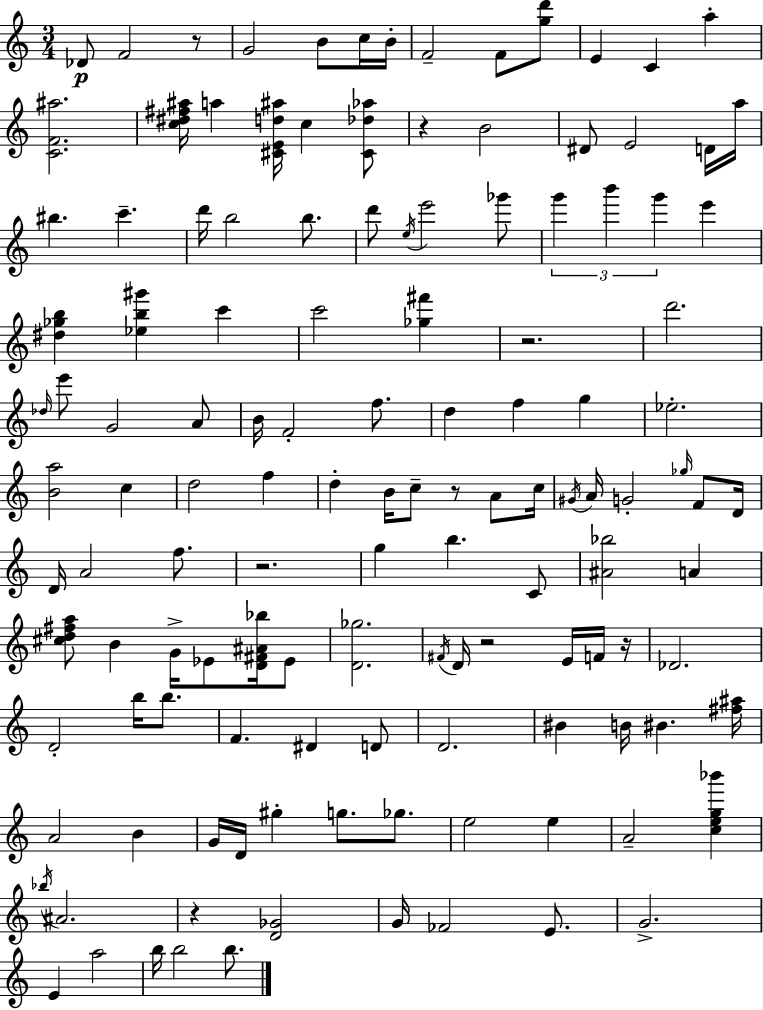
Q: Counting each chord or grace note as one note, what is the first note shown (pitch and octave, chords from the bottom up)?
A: Db4